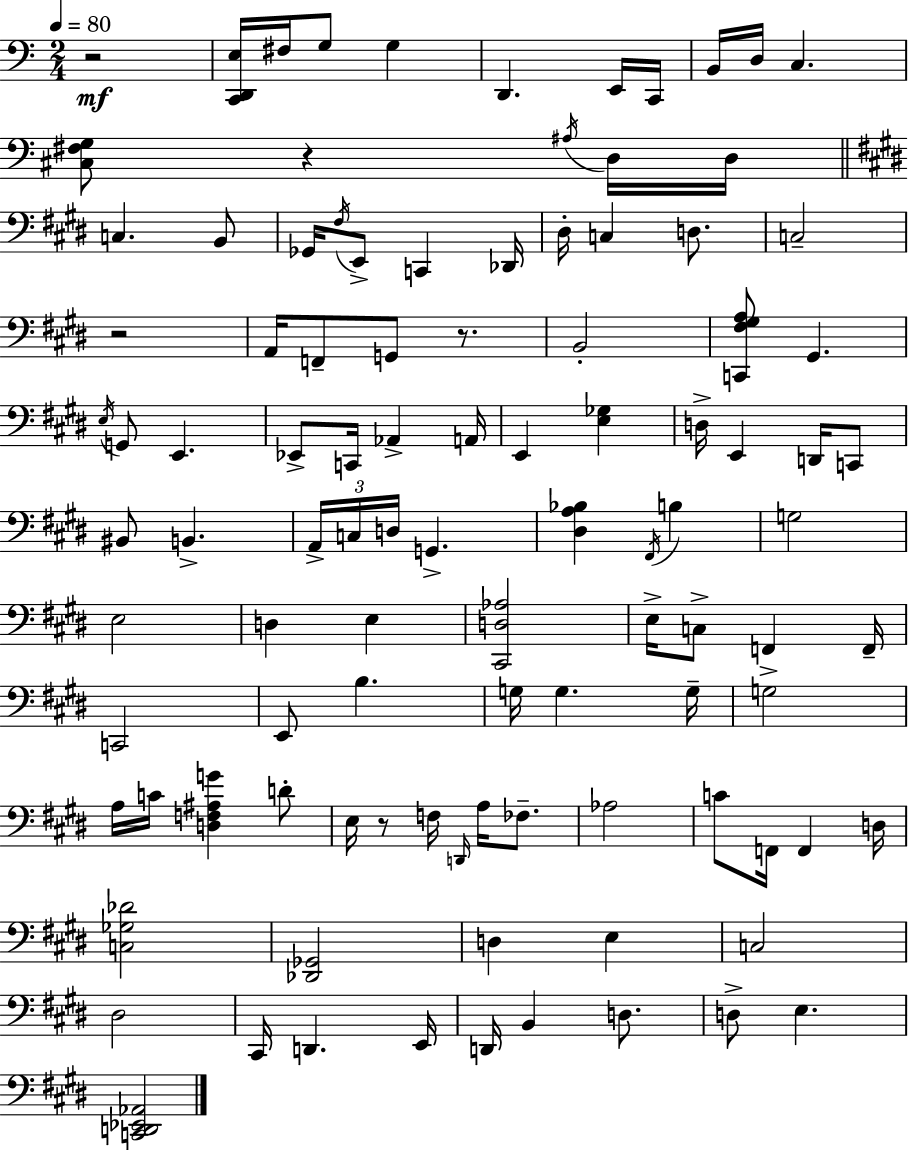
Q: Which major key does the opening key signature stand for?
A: C major